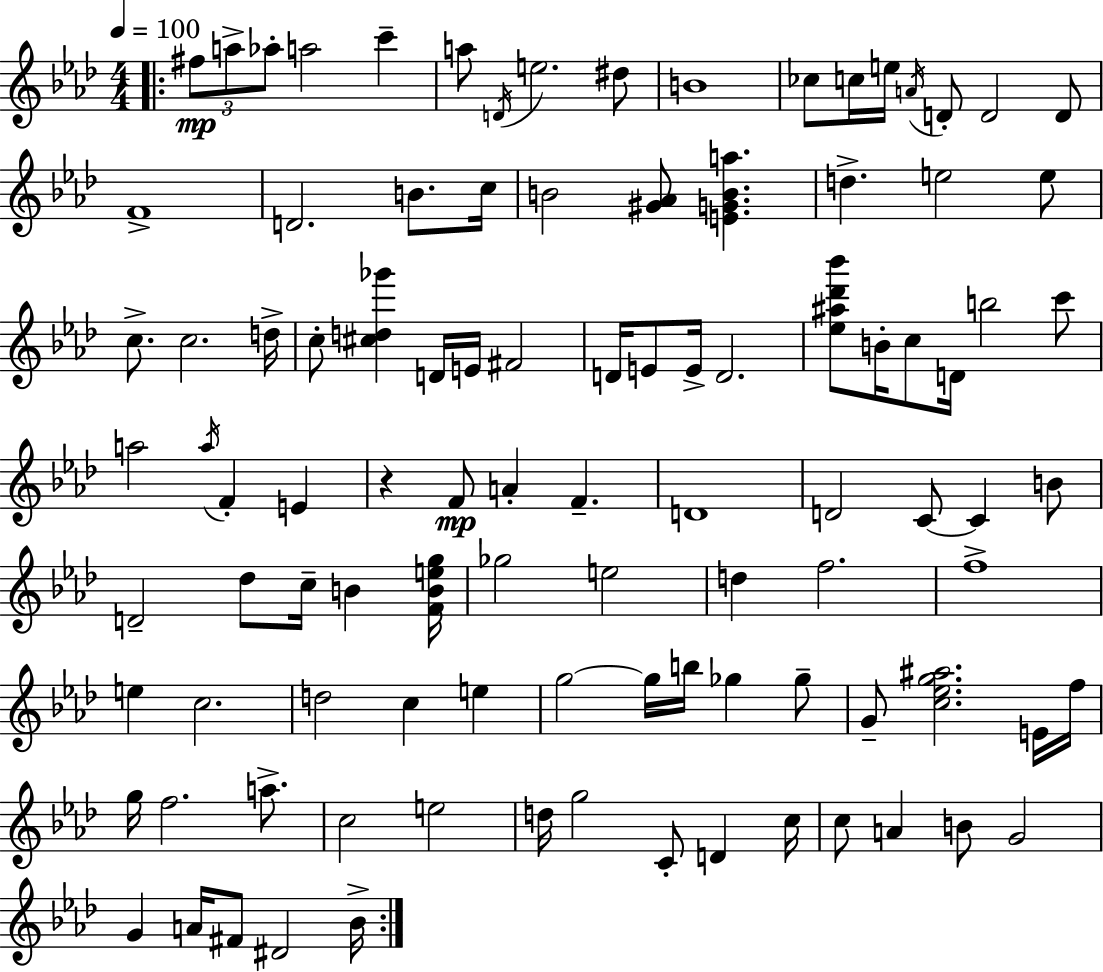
3(F#5/e A5/e Ab5/e) A5/h C6/q A5/e {D4/s} E5/h. D#5/e B4/w Cb5/e C5/s E5/s {A4/s} D4/e D4/h D4/e F4/w D4/h. B4/e. C5/s B4/h [G#4,Ab4]/e [E4,G4,B4,A5]/q. D5/q. E5/h E5/e C5/e. C5/h. D5/s C5/e [C#5,D5,Gb6]/q D4/s E4/s F#4/h D4/s E4/e E4/s D4/h. [Eb5,A#5,Db6,Bb6]/e B4/s C5/e D4/s B5/h C6/e A5/h {A5/s} F4/q E4/q R/q F4/e A4/q F4/q. D4/w D4/h C4/e C4/q B4/e D4/h Db5/e C5/s B4/q [F4,B4,E5,G5]/s Gb5/h E5/h D5/q F5/h. F5/w E5/q C5/h. D5/h C5/q E5/q G5/h G5/s B5/s Gb5/q Gb5/e G4/e [C5,Eb5,G5,A#5]/h. E4/s F5/s G5/s F5/h. A5/e. C5/h E5/h D5/s G5/h C4/e D4/q C5/s C5/e A4/q B4/e G4/h G4/q A4/s F#4/e D#4/h Bb4/s